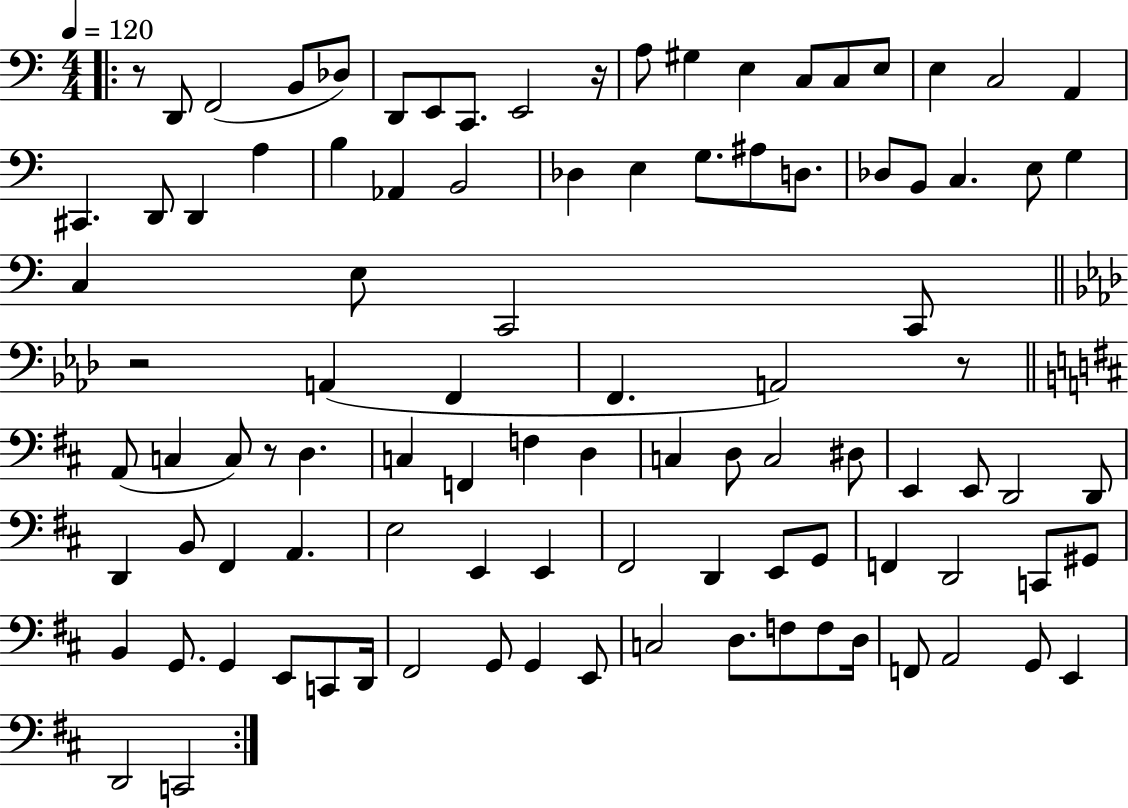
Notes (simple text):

R/e D2/e F2/h B2/e Db3/e D2/e E2/e C2/e. E2/h R/s A3/e G#3/q E3/q C3/e C3/e E3/e E3/q C3/h A2/q C#2/q. D2/e D2/q A3/q B3/q Ab2/q B2/h Db3/q E3/q G3/e. A#3/e D3/e. Db3/e B2/e C3/q. E3/e G3/q C3/q E3/e C2/h C2/e R/h A2/q F2/q F2/q. A2/h R/e A2/e C3/q C3/e R/e D3/q. C3/q F2/q F3/q D3/q C3/q D3/e C3/h D#3/e E2/q E2/e D2/h D2/e D2/q B2/e F#2/q A2/q. E3/h E2/q E2/q F#2/h D2/q E2/e G2/e F2/q D2/h C2/e G#2/e B2/q G2/e. G2/q E2/e C2/e D2/s F#2/h G2/e G2/q E2/e C3/h D3/e. F3/e F3/e D3/s F2/e A2/h G2/e E2/q D2/h C2/h